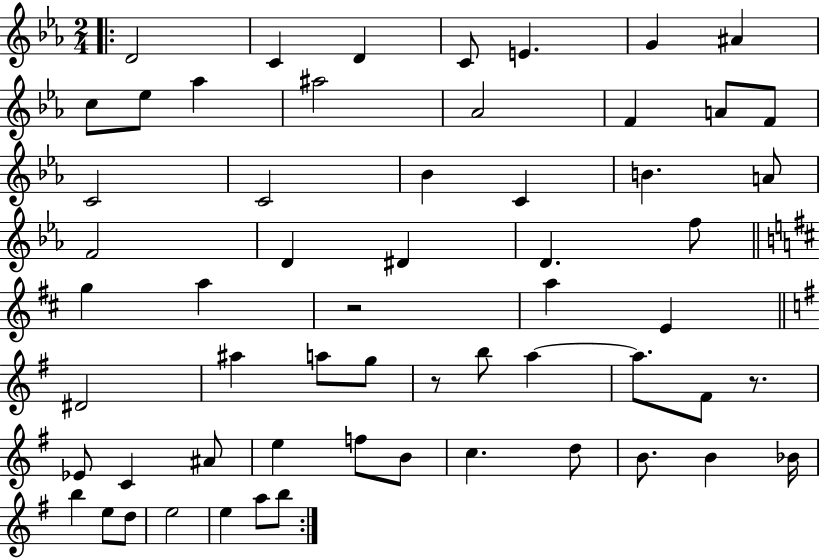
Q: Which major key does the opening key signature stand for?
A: Eb major